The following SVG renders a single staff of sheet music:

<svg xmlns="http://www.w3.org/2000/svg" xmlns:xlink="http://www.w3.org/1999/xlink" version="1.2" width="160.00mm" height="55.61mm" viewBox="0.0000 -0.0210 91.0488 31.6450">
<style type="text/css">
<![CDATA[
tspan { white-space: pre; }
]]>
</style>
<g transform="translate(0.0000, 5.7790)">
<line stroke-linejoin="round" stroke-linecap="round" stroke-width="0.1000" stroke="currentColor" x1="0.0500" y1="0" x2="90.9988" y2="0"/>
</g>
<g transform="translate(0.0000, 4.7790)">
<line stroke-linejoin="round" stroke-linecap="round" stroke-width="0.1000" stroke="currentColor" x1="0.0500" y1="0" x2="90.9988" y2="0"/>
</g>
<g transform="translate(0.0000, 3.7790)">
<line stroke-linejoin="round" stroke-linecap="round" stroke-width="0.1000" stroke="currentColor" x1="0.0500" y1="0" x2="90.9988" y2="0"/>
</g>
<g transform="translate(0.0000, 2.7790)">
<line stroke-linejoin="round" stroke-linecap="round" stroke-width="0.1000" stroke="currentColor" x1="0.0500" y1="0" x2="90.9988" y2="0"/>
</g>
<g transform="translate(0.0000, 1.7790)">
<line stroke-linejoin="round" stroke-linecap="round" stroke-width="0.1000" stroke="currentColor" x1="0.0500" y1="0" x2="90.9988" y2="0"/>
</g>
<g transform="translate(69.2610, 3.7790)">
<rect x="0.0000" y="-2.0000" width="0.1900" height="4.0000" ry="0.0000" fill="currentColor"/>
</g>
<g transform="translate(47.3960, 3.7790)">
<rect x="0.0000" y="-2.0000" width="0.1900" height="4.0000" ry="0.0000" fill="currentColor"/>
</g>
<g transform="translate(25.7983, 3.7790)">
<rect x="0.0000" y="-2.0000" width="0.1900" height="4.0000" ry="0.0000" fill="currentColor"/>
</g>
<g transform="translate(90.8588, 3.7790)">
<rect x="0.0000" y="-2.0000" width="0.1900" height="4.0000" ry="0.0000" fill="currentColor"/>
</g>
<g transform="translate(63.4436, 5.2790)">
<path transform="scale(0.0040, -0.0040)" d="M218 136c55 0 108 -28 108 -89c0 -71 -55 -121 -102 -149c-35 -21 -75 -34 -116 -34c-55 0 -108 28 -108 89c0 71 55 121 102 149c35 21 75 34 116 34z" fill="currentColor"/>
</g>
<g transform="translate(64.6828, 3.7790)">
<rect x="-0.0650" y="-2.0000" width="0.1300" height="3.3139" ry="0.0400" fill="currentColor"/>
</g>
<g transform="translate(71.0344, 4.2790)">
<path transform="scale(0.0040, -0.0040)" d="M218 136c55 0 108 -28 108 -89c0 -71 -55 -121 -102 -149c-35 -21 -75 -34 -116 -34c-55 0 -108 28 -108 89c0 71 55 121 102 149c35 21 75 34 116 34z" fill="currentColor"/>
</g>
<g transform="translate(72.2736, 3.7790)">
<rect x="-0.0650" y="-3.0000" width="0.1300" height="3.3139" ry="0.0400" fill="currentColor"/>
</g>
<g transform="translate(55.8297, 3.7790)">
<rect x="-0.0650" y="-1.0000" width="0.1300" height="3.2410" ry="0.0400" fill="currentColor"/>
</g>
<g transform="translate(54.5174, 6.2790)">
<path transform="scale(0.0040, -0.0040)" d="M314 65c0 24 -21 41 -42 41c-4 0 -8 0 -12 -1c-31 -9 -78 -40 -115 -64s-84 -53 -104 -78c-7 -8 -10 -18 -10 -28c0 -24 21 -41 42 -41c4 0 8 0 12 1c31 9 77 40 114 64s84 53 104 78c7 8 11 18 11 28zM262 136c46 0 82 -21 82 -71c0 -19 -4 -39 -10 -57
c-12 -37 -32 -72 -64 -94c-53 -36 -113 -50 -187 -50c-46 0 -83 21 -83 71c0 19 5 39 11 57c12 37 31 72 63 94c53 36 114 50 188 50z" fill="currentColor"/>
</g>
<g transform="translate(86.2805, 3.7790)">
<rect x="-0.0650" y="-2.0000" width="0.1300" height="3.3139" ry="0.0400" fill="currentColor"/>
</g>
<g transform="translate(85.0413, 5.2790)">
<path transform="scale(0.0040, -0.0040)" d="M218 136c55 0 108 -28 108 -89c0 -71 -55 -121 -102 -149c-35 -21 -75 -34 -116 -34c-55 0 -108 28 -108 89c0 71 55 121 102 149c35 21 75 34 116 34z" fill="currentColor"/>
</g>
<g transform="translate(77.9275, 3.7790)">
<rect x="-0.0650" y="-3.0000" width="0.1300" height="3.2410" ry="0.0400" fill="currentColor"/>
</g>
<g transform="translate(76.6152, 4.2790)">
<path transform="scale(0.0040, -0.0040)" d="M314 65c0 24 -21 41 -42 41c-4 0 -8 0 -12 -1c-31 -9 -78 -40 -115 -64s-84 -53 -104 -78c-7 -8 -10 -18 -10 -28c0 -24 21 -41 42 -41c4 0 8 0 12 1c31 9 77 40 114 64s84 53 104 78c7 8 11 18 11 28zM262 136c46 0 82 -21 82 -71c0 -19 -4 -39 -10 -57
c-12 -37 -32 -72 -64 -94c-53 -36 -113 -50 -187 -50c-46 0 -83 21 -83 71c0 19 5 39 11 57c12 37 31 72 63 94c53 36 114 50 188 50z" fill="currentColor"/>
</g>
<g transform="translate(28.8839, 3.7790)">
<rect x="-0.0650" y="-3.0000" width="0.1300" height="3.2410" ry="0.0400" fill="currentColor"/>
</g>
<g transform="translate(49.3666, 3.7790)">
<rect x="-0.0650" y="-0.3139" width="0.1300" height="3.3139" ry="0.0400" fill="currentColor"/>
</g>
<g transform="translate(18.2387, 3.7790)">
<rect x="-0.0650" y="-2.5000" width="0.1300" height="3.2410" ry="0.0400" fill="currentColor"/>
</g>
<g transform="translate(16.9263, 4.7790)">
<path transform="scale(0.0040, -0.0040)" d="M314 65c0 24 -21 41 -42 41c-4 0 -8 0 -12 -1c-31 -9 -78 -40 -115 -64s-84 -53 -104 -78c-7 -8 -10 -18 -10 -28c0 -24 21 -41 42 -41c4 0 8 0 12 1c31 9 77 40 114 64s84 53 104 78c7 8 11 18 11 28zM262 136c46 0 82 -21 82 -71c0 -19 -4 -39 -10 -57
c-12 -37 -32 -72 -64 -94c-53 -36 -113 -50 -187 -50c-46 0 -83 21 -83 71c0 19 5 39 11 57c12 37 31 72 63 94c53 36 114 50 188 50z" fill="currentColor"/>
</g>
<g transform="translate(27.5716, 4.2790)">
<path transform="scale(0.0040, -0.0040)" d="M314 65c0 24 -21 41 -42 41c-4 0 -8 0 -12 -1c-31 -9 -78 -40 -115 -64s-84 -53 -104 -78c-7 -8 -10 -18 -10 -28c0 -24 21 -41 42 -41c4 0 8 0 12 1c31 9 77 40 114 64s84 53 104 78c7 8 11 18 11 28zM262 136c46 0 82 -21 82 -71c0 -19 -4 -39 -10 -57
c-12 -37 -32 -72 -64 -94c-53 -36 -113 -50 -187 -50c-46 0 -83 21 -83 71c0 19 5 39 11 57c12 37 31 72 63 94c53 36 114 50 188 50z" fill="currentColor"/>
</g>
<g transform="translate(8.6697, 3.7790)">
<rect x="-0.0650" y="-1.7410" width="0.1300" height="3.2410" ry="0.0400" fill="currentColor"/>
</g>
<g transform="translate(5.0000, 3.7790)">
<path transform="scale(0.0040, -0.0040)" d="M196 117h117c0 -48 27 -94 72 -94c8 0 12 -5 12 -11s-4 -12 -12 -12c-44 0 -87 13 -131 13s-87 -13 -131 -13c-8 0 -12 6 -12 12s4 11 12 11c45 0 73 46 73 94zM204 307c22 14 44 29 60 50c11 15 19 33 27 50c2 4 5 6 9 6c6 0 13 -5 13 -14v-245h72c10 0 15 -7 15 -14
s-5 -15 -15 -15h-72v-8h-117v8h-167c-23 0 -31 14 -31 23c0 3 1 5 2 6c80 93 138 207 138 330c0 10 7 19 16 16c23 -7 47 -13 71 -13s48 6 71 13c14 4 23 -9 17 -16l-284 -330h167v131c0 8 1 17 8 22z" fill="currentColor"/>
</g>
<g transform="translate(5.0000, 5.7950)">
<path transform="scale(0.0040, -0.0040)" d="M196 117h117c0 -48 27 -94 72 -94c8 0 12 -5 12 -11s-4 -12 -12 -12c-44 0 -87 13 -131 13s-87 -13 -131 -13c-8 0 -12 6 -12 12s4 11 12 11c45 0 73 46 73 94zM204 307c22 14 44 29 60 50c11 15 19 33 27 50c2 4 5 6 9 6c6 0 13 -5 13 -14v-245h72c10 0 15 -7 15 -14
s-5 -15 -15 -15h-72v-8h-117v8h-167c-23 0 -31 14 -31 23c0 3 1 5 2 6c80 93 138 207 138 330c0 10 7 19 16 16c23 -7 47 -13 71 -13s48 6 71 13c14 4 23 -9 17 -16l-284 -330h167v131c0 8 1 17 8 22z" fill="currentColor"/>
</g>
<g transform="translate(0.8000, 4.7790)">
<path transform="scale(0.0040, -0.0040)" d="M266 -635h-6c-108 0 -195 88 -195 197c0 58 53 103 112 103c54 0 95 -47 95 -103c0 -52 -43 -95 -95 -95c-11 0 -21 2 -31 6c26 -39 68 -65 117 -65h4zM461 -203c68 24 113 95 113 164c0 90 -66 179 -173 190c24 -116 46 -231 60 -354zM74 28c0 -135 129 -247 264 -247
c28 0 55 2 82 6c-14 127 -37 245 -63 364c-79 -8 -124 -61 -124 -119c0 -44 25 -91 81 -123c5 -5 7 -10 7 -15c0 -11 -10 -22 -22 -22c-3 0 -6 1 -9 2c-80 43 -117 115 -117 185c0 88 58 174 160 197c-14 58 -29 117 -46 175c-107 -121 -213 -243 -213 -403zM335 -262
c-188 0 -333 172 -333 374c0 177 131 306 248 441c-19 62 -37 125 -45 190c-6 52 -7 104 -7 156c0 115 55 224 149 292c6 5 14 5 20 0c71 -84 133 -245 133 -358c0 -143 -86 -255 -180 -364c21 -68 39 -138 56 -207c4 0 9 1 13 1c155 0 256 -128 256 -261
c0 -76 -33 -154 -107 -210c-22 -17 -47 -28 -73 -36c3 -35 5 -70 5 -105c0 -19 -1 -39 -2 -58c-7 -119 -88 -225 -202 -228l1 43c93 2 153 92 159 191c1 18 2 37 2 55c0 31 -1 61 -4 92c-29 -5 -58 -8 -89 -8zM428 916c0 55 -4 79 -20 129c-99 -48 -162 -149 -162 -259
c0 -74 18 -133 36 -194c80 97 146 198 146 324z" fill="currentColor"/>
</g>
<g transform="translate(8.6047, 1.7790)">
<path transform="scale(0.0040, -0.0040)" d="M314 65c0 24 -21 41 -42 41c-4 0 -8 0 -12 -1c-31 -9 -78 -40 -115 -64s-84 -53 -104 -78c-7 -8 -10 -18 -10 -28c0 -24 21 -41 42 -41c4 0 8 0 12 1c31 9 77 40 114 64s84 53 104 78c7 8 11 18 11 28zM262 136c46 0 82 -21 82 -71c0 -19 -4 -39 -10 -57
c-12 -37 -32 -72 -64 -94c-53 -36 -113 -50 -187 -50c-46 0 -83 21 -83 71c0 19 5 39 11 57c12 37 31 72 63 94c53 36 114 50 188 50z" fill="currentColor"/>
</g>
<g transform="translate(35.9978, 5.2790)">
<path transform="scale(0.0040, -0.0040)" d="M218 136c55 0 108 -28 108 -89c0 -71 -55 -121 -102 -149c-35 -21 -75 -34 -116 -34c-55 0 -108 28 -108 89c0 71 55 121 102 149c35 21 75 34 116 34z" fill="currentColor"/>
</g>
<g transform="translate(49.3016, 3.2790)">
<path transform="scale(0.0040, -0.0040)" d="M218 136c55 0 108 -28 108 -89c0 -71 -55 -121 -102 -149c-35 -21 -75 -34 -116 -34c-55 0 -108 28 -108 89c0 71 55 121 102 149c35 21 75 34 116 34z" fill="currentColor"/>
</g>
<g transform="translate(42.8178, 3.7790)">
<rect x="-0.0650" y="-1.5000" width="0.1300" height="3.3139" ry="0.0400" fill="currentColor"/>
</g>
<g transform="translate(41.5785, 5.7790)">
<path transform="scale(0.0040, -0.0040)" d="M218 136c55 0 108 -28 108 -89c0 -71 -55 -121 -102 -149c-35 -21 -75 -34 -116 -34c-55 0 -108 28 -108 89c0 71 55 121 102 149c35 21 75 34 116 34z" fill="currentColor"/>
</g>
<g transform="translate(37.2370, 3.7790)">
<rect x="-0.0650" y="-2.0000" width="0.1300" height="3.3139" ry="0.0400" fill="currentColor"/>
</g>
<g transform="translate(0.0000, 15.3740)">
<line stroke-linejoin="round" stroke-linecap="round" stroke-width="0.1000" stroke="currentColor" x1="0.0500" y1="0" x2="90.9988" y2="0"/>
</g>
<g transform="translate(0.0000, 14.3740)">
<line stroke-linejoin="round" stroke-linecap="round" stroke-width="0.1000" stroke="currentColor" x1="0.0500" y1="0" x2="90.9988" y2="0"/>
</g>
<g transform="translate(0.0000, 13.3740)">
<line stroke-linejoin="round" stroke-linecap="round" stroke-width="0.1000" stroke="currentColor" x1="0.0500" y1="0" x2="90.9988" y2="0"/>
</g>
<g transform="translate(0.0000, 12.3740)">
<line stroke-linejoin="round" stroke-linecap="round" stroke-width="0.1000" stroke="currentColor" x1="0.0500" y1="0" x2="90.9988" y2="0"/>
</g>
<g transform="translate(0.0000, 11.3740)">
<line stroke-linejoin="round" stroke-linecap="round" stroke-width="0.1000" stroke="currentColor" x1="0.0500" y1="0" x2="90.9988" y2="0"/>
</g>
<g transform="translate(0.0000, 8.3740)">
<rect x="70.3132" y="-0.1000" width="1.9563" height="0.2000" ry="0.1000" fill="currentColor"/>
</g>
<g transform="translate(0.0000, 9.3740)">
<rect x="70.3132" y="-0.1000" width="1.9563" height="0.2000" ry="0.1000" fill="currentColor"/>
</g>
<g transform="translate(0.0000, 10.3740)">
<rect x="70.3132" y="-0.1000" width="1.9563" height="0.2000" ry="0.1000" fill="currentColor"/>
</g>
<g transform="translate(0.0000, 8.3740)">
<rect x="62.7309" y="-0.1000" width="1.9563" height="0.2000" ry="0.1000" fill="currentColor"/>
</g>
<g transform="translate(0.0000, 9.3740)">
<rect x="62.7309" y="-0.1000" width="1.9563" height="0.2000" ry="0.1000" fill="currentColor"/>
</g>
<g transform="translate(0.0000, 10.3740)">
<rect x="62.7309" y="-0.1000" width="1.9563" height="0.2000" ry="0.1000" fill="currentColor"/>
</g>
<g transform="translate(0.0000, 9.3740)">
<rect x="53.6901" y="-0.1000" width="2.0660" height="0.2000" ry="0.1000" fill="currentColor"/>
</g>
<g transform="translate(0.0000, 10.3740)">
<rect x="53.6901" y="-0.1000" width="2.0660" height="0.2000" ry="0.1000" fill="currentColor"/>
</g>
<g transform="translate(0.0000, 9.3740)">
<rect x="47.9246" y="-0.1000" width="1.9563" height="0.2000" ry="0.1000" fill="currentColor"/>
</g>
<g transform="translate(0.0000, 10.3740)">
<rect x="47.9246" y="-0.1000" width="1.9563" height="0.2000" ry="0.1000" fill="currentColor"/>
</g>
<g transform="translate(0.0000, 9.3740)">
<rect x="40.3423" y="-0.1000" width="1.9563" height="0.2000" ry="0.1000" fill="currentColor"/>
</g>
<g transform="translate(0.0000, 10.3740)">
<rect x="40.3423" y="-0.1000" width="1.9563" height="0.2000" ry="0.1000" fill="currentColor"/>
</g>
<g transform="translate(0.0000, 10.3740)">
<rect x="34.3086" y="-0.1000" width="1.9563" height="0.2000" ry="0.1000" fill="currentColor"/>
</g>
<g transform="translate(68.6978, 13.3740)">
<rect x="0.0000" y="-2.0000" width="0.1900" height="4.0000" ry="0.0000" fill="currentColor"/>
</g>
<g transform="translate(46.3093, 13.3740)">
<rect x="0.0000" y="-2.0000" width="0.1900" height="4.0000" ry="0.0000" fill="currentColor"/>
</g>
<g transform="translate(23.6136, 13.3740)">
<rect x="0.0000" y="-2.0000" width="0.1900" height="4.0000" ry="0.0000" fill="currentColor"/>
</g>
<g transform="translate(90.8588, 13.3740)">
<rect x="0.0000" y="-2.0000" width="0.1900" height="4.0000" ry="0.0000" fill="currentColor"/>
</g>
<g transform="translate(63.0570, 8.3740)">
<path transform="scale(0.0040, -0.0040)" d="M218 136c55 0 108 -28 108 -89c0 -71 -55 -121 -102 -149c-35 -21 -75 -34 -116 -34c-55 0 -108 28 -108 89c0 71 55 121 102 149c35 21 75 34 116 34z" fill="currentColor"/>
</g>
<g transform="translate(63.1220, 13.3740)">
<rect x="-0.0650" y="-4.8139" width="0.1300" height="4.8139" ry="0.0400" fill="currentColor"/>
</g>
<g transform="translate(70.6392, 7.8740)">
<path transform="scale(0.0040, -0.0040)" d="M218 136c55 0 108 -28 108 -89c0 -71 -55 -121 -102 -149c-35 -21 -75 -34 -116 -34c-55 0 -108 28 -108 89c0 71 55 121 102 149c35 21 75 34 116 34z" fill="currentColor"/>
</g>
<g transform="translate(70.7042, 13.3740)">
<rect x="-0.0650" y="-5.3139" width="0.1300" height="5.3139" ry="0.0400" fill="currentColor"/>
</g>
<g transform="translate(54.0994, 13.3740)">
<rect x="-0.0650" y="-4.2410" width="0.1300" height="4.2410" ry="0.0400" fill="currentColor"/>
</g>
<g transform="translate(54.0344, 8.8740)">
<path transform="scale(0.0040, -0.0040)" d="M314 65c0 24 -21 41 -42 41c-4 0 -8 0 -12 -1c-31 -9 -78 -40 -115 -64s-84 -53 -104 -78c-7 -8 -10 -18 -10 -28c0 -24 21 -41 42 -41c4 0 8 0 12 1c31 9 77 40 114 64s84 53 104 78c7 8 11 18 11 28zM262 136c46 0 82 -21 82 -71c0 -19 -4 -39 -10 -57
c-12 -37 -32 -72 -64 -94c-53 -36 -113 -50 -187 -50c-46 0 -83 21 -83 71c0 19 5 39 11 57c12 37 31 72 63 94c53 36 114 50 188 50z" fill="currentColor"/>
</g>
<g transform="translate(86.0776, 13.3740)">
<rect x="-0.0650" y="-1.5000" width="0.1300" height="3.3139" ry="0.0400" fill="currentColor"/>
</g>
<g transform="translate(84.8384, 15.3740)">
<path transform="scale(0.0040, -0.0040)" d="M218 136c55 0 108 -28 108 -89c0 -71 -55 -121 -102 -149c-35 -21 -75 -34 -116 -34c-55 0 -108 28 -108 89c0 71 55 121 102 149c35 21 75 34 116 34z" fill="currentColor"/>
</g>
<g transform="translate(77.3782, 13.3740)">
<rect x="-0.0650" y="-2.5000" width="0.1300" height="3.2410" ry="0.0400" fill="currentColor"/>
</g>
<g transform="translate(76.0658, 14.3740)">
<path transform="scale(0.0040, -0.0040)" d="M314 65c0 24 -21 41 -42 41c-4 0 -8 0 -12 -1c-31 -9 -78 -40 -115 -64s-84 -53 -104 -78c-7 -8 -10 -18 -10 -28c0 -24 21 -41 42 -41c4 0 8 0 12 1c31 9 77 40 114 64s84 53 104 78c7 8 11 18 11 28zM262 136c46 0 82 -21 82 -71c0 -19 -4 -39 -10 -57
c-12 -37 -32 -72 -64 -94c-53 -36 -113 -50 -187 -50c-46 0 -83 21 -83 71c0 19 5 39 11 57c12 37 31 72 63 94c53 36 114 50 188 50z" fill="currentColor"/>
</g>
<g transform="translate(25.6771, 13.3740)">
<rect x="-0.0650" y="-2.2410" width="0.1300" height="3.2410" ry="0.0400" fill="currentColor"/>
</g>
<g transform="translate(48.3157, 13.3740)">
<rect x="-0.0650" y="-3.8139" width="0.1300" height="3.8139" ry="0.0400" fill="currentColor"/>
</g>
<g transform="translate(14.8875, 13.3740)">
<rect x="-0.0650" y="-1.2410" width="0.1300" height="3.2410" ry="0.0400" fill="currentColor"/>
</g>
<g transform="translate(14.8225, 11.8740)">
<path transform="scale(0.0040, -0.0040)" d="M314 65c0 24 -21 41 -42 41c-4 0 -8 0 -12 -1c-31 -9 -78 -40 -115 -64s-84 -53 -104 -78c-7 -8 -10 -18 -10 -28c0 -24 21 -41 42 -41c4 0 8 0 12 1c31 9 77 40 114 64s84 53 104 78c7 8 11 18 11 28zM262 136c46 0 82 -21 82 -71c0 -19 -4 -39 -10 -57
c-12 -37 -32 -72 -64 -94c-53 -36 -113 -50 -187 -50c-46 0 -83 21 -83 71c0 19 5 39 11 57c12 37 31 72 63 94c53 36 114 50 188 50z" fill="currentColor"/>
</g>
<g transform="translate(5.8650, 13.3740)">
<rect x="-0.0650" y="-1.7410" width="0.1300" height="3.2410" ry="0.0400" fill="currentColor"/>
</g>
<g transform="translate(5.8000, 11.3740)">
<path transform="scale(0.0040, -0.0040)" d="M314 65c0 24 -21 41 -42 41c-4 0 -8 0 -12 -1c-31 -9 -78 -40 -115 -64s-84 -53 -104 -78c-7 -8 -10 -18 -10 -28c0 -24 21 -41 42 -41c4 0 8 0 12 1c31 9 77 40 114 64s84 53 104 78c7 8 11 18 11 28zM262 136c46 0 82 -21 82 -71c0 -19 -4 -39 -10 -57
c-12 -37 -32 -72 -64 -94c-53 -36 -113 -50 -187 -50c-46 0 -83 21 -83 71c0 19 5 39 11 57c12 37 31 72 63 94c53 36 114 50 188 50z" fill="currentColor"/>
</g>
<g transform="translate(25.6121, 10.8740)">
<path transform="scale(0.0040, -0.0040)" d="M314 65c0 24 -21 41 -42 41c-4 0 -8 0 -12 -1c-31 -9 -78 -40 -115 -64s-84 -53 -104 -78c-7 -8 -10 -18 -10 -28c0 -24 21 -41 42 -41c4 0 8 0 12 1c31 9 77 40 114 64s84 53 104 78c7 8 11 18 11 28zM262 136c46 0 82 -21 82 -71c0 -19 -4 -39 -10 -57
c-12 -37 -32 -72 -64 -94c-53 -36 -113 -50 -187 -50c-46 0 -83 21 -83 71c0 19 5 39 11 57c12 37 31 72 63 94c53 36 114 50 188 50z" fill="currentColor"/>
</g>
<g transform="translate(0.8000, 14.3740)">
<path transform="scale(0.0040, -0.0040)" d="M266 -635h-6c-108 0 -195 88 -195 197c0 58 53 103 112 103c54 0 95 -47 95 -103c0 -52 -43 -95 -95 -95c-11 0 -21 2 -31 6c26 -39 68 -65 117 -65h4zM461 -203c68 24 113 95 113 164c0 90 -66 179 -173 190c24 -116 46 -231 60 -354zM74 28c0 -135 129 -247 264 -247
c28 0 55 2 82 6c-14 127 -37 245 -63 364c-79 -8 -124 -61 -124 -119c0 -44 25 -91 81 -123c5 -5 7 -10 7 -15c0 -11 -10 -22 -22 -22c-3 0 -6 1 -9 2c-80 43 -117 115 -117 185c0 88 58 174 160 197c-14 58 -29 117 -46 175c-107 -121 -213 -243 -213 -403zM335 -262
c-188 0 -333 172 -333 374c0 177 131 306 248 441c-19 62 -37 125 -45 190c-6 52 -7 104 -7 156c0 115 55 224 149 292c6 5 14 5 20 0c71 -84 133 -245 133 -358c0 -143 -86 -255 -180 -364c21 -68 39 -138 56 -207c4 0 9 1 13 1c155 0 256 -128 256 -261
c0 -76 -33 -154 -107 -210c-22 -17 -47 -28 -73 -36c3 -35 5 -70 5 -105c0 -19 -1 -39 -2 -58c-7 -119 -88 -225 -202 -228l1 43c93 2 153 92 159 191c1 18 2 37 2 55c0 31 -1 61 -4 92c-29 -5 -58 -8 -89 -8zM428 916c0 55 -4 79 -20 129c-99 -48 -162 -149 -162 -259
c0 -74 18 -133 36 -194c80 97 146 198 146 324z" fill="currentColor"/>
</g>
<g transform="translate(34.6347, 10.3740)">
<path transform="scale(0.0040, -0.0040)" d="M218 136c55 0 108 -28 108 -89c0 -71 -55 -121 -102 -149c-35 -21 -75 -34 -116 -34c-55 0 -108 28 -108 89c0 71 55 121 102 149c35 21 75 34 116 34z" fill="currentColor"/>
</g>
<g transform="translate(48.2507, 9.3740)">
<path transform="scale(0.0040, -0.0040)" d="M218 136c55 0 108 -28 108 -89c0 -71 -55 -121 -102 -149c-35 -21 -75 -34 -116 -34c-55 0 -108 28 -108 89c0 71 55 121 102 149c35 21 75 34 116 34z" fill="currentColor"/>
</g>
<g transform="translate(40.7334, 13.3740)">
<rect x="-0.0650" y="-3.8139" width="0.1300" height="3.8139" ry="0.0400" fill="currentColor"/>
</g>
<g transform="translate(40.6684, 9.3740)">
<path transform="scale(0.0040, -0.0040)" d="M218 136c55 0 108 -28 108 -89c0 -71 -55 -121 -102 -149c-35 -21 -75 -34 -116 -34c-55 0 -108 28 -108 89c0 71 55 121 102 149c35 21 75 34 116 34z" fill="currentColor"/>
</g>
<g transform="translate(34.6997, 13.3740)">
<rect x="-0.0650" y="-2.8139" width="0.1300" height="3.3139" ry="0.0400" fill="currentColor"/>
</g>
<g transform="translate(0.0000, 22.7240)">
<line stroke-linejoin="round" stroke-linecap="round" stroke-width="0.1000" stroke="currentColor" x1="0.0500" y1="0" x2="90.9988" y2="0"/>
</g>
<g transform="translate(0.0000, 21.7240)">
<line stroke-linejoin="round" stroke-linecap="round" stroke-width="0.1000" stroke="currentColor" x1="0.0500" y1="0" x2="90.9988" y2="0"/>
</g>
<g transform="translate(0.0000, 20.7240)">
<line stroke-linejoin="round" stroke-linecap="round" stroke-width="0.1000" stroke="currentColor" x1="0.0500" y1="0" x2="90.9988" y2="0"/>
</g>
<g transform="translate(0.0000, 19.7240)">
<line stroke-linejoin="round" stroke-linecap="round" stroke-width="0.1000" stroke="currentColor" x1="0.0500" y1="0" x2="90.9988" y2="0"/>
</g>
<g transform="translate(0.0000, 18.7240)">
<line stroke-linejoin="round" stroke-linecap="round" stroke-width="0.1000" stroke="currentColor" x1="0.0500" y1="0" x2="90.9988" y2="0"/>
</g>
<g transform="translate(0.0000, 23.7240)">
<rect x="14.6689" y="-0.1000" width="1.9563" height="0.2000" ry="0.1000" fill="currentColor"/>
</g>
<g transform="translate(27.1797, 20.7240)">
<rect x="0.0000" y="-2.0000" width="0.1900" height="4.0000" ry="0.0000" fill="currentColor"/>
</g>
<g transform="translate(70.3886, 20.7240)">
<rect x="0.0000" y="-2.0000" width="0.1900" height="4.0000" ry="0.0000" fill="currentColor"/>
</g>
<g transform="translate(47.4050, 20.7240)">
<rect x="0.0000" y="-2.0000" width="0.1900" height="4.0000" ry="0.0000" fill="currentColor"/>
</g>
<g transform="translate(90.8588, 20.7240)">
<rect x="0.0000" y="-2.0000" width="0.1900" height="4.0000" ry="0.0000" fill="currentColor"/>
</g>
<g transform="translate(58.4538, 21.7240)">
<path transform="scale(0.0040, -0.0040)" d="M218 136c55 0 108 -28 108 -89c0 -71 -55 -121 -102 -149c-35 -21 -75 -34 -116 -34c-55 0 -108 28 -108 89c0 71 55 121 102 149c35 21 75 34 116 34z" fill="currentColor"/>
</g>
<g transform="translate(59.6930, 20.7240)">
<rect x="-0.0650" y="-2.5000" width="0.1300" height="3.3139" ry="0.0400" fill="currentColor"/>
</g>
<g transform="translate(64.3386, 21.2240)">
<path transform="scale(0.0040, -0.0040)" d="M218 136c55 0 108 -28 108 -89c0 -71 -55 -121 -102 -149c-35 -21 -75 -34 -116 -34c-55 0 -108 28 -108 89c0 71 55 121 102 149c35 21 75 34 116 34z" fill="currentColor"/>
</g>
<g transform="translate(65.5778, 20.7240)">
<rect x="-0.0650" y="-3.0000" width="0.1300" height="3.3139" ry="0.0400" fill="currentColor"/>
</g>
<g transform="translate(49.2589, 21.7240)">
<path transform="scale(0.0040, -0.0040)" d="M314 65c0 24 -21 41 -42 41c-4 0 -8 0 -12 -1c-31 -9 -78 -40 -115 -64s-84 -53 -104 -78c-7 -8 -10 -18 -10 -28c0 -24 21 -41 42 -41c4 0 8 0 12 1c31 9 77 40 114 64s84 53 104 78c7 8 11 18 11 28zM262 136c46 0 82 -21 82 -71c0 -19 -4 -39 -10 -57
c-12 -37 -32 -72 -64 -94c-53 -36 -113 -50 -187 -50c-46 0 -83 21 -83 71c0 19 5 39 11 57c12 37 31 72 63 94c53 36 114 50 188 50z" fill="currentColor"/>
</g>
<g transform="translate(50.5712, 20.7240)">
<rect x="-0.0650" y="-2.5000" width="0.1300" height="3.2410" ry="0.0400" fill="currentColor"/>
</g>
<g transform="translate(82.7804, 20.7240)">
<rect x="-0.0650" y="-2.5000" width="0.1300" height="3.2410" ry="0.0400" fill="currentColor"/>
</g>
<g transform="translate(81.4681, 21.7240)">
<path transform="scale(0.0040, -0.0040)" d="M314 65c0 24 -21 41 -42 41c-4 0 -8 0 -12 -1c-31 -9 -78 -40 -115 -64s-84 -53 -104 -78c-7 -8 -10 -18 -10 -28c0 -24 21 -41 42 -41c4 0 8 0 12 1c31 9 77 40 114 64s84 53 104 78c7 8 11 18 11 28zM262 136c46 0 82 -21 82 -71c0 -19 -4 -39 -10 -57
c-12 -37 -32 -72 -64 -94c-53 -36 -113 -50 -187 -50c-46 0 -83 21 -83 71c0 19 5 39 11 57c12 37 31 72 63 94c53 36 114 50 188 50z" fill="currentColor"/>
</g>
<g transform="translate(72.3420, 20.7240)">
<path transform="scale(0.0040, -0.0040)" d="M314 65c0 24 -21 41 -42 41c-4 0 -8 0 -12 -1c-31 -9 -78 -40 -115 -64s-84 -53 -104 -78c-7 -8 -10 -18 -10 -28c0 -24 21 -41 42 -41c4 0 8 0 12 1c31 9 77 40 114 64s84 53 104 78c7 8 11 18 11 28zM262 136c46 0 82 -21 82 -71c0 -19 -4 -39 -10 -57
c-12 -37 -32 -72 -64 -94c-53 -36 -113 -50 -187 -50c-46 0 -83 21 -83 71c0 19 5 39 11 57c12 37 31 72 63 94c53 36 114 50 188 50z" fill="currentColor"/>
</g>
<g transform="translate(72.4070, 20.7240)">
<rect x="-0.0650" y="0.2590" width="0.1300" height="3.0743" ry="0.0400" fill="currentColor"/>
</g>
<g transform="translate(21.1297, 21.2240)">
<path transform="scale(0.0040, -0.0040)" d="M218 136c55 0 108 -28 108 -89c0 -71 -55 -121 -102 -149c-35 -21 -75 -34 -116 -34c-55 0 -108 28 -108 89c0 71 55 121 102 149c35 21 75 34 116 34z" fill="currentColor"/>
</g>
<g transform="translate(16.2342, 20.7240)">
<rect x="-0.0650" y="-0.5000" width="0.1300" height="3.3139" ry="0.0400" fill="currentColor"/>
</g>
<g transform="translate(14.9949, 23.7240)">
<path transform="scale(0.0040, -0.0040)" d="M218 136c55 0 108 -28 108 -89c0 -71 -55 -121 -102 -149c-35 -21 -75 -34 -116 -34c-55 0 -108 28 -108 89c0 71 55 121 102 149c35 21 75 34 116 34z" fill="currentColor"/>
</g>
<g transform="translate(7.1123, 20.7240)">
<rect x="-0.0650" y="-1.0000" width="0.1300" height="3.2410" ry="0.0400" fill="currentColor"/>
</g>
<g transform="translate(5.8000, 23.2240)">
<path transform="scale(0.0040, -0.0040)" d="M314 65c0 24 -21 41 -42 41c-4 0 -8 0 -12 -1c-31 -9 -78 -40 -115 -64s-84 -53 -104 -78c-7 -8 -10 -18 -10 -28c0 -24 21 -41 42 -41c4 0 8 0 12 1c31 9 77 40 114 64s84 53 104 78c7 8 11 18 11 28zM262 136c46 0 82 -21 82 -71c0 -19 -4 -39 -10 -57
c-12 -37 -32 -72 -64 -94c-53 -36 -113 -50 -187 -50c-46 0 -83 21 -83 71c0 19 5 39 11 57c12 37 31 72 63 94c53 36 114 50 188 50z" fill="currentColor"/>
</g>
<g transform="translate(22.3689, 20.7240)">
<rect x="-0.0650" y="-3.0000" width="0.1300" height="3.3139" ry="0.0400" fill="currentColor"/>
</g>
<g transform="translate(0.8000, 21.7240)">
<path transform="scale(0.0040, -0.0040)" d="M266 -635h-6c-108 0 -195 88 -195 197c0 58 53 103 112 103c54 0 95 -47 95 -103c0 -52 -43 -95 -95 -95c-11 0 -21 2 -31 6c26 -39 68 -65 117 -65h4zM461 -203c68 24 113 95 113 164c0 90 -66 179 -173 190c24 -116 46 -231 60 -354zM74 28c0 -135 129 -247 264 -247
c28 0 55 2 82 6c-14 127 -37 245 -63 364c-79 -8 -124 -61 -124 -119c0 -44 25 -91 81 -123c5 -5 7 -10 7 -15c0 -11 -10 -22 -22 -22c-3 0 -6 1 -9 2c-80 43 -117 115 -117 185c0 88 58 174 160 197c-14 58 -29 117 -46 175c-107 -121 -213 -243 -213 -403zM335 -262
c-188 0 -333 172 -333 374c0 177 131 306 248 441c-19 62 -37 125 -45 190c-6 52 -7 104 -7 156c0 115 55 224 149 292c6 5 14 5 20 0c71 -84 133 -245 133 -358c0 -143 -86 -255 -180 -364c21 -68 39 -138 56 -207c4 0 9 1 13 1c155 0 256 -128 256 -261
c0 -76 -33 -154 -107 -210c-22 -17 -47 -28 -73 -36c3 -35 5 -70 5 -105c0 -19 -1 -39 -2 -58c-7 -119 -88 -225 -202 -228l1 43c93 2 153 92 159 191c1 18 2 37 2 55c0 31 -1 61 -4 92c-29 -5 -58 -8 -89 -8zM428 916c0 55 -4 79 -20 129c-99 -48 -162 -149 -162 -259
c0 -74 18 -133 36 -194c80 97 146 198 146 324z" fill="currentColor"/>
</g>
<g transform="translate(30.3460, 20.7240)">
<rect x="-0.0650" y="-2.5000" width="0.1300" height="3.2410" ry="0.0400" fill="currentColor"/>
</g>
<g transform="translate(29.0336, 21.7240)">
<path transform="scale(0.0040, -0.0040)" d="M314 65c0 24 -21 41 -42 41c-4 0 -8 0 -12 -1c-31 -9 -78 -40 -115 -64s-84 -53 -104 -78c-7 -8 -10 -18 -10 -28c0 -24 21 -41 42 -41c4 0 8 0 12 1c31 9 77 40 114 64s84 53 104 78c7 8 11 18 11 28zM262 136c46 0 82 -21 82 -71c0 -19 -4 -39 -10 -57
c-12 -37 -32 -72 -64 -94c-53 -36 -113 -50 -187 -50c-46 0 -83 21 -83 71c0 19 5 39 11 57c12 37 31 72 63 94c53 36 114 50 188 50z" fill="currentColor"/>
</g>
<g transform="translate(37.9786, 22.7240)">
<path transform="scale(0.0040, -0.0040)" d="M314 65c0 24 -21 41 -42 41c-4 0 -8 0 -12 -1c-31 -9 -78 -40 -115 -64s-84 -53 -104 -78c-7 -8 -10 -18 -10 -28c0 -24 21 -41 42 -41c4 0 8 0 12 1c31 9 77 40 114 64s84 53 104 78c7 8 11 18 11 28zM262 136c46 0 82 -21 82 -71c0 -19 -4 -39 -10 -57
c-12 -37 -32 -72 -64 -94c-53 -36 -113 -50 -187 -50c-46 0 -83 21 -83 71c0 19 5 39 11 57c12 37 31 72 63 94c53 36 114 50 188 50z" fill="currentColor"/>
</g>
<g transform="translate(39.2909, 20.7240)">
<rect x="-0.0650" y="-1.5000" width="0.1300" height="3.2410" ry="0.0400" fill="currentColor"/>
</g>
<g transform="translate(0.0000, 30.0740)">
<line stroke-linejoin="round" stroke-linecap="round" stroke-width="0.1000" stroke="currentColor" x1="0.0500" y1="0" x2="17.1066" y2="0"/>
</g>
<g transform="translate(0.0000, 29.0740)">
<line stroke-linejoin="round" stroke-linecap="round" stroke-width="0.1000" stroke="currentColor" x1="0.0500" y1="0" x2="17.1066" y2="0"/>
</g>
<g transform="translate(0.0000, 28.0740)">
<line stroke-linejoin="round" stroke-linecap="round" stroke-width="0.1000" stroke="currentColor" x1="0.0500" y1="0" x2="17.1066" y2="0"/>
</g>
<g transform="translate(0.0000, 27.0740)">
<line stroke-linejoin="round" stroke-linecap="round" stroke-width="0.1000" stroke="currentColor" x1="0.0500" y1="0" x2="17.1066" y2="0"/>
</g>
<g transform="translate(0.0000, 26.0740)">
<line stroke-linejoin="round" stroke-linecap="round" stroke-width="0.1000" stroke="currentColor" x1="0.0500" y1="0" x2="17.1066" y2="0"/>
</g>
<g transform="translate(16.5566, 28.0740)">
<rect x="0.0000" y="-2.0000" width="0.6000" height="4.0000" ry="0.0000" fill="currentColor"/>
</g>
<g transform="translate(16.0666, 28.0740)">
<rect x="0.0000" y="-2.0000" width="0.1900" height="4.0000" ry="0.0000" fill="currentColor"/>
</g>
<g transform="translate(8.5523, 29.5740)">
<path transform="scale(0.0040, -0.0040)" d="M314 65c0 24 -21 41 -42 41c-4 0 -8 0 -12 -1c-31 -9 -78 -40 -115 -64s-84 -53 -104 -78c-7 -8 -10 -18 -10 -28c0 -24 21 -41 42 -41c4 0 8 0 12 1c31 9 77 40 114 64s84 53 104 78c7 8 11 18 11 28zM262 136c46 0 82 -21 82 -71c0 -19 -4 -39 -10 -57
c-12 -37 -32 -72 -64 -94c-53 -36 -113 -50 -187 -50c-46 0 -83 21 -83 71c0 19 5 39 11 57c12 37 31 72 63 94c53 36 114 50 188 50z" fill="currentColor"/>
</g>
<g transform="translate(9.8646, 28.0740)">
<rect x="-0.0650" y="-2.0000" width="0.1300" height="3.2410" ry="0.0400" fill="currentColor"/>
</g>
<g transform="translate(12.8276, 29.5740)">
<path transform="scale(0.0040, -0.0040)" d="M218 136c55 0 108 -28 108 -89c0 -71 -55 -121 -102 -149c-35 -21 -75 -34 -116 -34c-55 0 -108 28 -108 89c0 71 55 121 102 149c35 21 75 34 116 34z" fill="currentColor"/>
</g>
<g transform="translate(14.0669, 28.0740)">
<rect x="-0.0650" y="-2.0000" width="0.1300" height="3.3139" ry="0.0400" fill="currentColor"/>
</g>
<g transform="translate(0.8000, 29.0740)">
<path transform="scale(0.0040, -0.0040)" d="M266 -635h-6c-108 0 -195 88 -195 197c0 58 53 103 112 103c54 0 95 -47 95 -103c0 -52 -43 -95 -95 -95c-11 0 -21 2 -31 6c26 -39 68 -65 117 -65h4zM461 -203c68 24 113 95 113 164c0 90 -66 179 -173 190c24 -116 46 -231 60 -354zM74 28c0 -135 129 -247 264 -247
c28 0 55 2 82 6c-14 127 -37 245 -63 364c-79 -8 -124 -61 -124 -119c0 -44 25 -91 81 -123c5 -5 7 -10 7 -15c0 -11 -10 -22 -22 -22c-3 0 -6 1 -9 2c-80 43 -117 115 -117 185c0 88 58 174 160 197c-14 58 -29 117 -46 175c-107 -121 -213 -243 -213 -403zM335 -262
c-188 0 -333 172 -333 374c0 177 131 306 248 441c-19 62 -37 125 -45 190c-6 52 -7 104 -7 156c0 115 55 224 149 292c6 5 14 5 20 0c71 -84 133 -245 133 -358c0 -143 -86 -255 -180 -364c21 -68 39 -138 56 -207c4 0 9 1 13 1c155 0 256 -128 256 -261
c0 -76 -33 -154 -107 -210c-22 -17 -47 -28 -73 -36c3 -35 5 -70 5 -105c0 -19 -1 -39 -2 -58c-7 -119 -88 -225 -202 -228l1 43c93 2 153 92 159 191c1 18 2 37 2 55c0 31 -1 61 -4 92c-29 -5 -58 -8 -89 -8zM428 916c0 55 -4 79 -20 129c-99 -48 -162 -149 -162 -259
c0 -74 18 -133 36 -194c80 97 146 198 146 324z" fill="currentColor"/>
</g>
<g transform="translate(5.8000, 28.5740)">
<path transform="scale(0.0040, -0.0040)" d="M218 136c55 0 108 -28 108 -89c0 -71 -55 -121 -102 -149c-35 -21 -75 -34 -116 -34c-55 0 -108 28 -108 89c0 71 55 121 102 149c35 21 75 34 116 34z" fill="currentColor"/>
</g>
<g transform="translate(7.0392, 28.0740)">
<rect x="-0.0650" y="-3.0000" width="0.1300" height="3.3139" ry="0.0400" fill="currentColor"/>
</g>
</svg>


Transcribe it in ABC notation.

X:1
T:
M:4/4
L:1/8
K:C
f4 G4 | A4 F2 E2 | c2 D4 F2 | A2 A4 F2 |
f4 e4 | g4 a2 c'2 | c'2 d'4 e'2 | f'2 G4 E2 |
D4 C2 A2 | G4 E4 | G4 G2 A2 | B4 G4 |
A2 F4 F2 |]